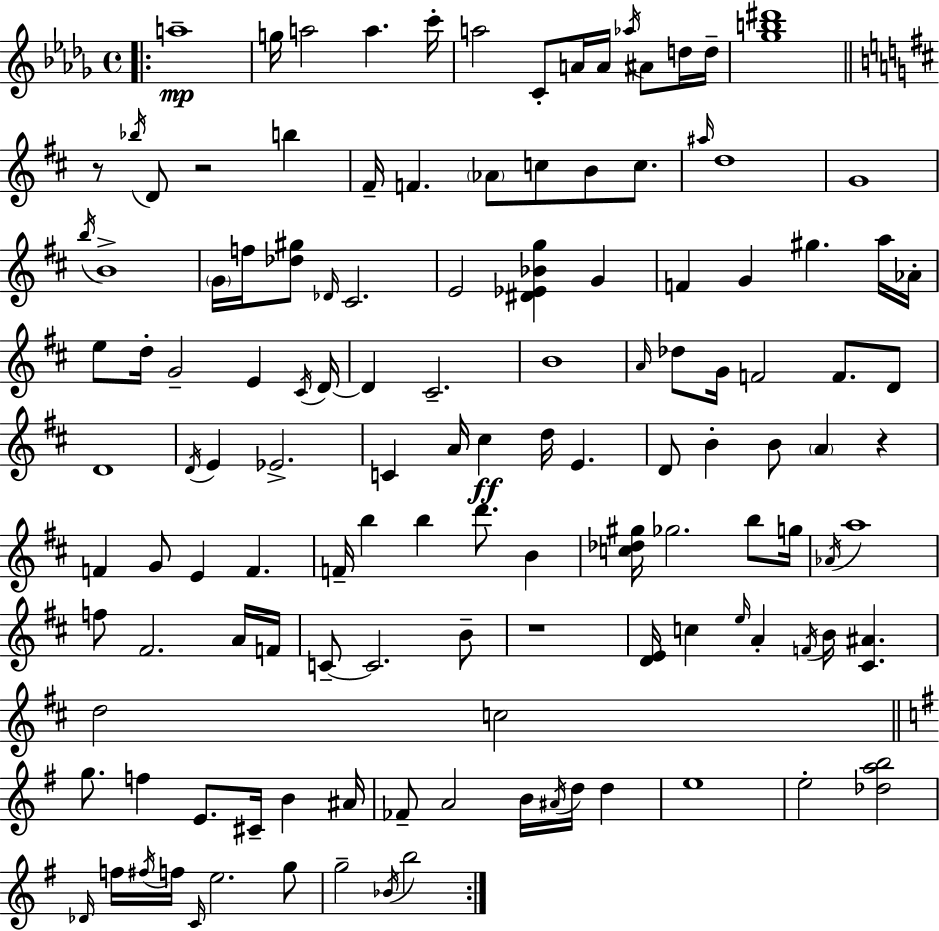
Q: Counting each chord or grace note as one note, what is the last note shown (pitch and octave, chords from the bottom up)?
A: B5